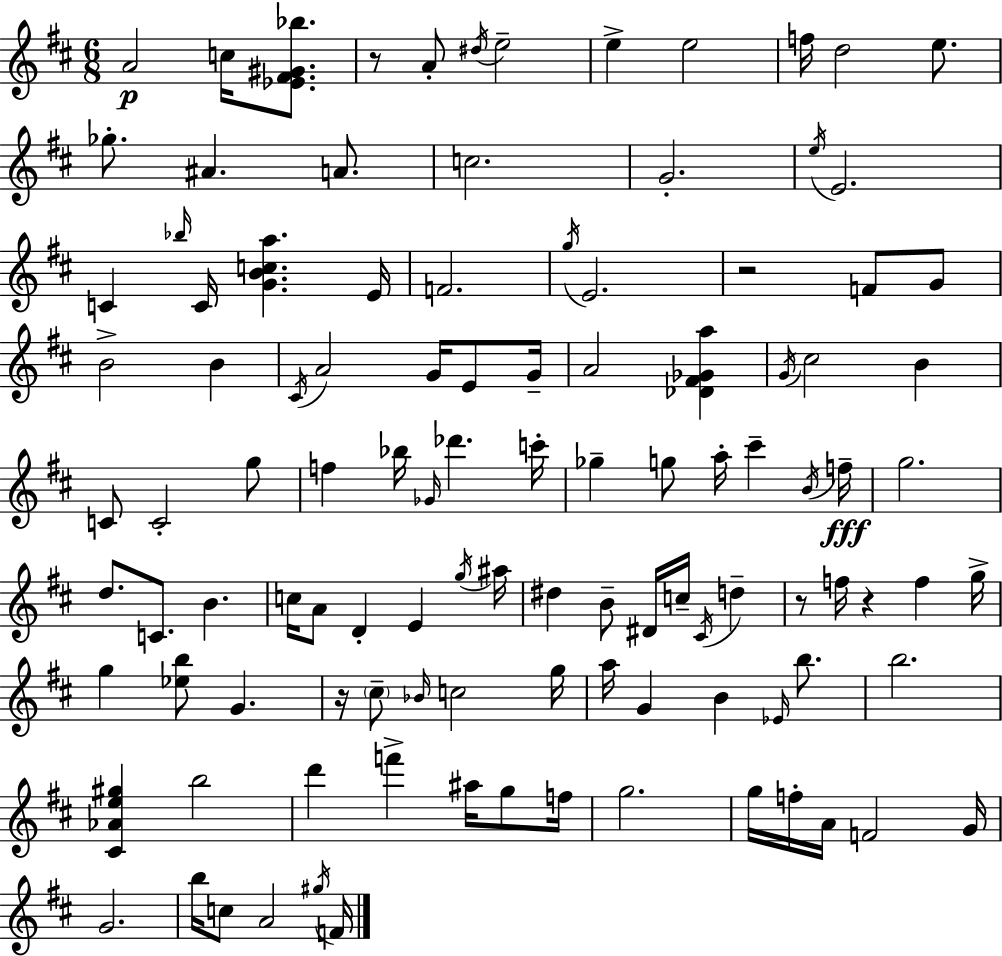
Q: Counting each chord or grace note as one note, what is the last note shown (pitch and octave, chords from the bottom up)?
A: F4